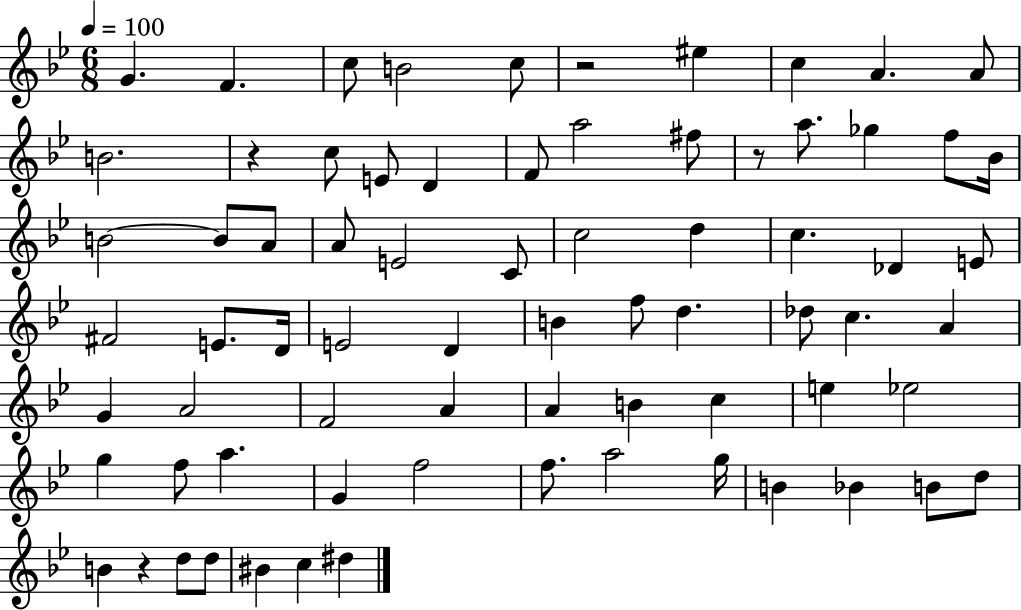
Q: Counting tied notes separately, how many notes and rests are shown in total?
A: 73